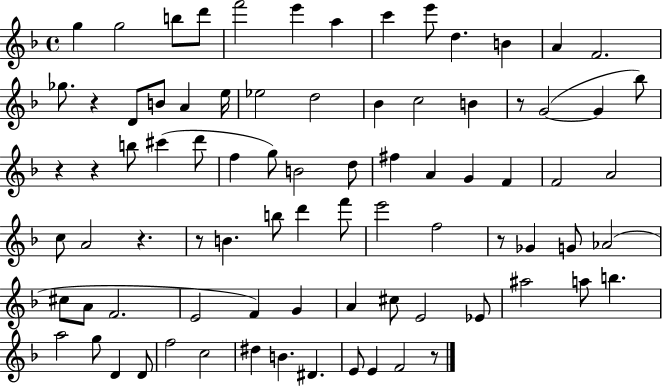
G5/q G5/h B5/e D6/e F6/h E6/q A5/q C6/q E6/e D5/q. B4/q A4/q F4/h. Gb5/e. R/q D4/e B4/e A4/q E5/s Eb5/h D5/h Bb4/q C5/h B4/q R/e G4/h G4/q Bb5/e R/q R/q B5/e C#6/q D6/e F5/q G5/e B4/h D5/e F#5/q A4/q G4/q F4/q F4/h A4/h C5/e A4/h R/q. R/e B4/q. B5/e D6/q F6/e E6/h F5/h R/e Gb4/q G4/e Ab4/h C#5/e A4/e F4/h. E4/h F4/q G4/q A4/q C#5/e E4/h Eb4/e A#5/h A5/e B5/q. A5/h G5/e D4/q D4/e F5/h C5/h D#5/q B4/q. D#4/q. E4/e E4/q F4/h R/e